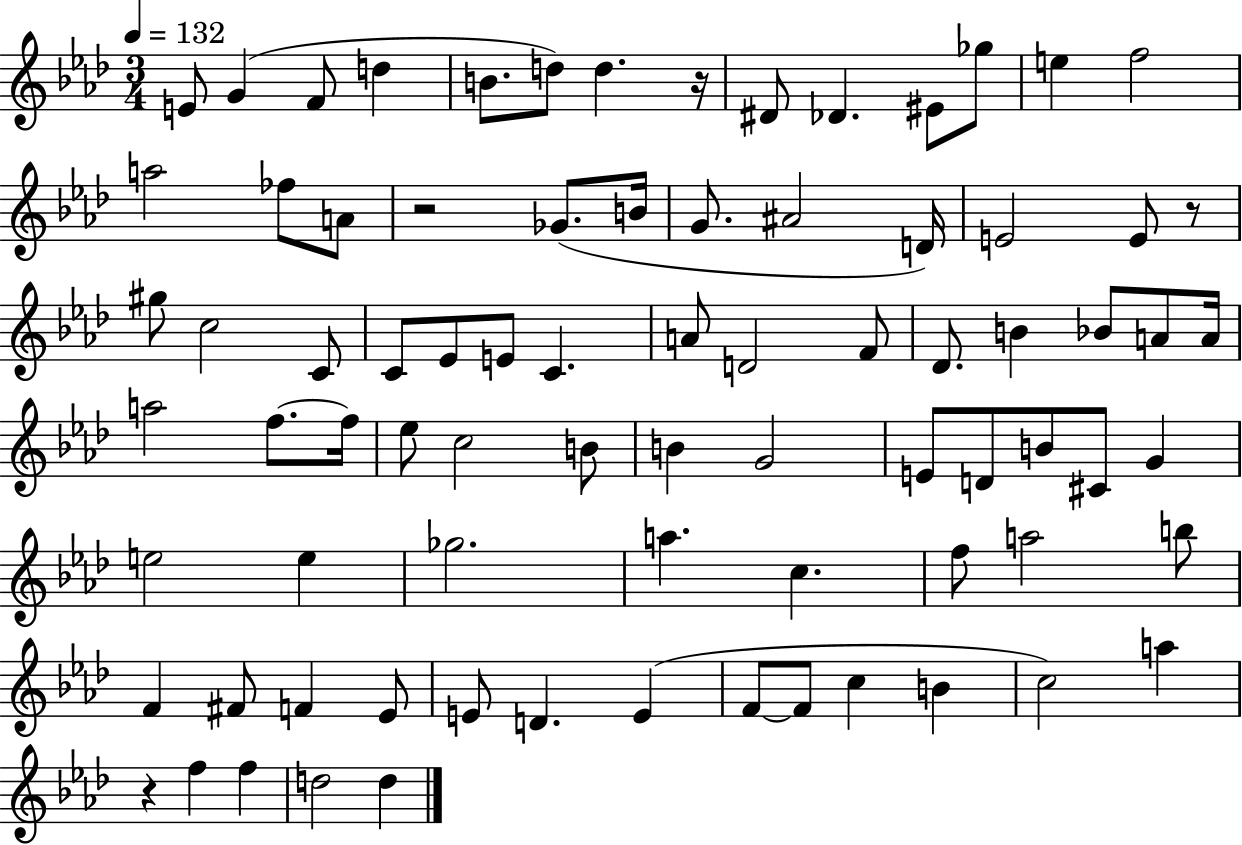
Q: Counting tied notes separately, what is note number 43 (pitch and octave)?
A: C5